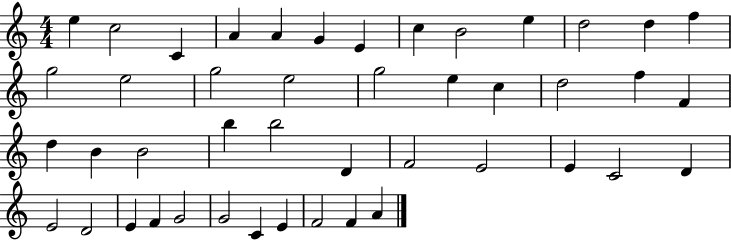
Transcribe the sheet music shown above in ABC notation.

X:1
T:
M:4/4
L:1/8
K:C
e2 c4 C2 | A2 A2 G2 E2 | c2 B4 e2 | d4 d2 f2 |
g4 e4 | g4 e4 | g4 e2 c2 | d4 f2 F2 |
d2 B2 B4 | b2 b4 D2 | F4 E4 | E2 C4 D2 |
E4 D4 | E2 F2 G4 | G4 C2 E2 | F4 F2 A2 |]